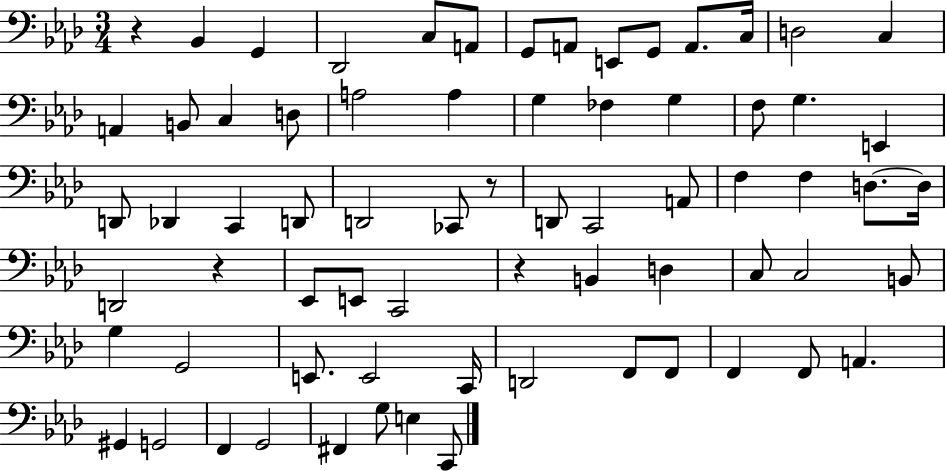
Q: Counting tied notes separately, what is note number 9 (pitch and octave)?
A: G2